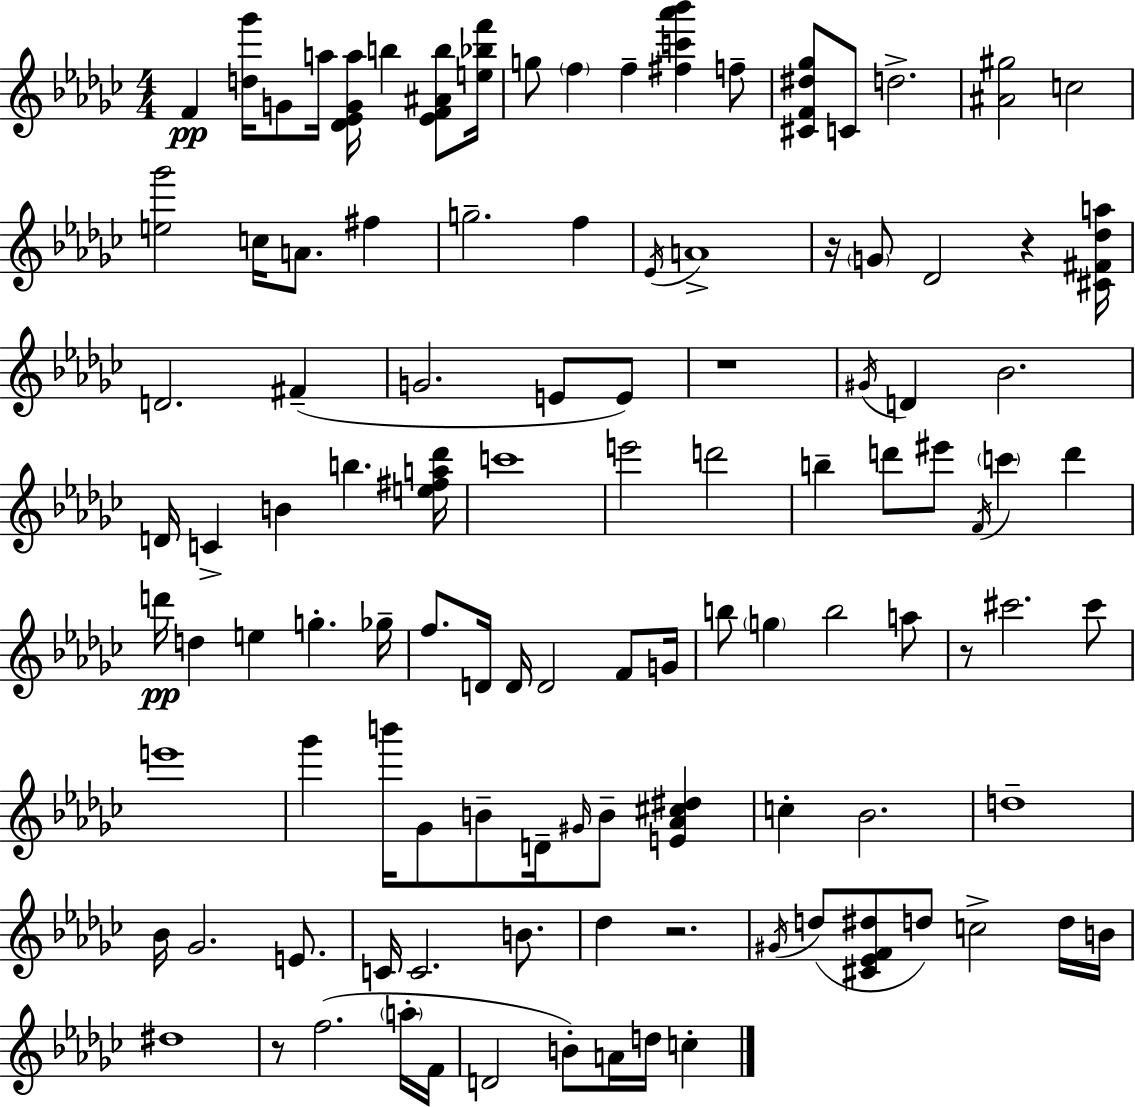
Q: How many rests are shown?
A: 6